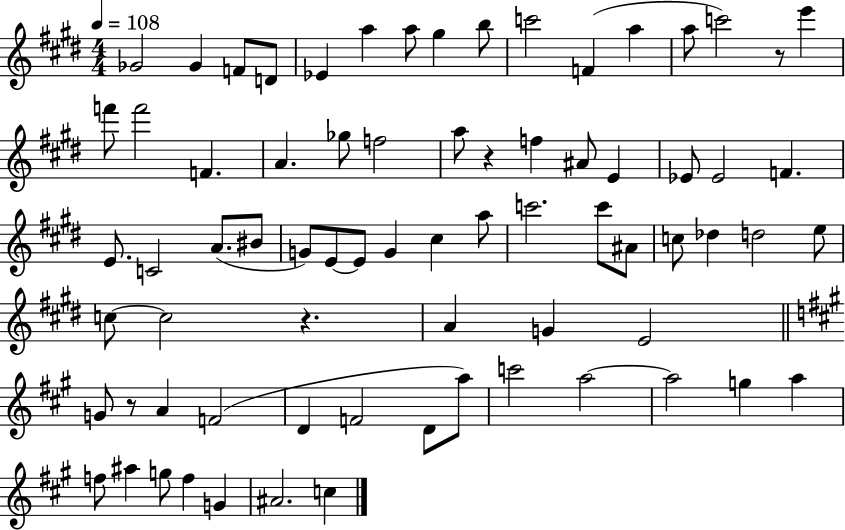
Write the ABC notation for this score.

X:1
T:
M:4/4
L:1/8
Q:1/4=108
K:E
_G4 _G2 =F =D | _E2 a2 a g2 b | =c'4 (=F2 a2 | a =c'4) z e'2 |
=f' =f'4 =F3 | A3 _g =f4 | a z2 =f2 ^A E2 | _E _E4 =F3 |
E3/2 =C4 (A3/2 ^B | =G) E- E =G2 c2 a | =c'6 =c' ^A | =c _d2 =d4 e |
=c- =c4 z3 | A2 =G2 E4 ||
K:A
=G z A2 (=F4 | D2 =F4 D a) | =c'4 a4- | a4 =g2 a2 |
=f ^a2 =g =f2 =G2 | ^A6 =c2 |]